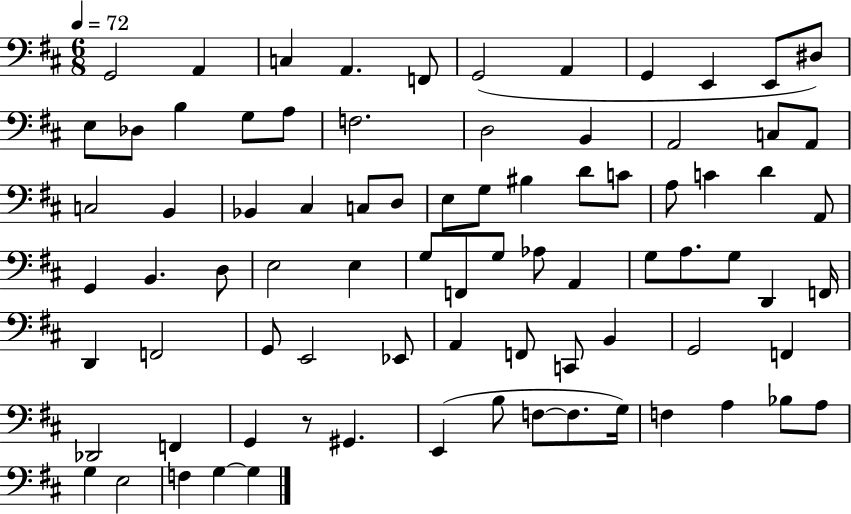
G2/h A2/q C3/q A2/q. F2/e G2/h A2/q G2/q E2/q E2/e D#3/e E3/e Db3/e B3/q G3/e A3/e F3/h. D3/h B2/q A2/h C3/e A2/e C3/h B2/q Bb2/q C#3/q C3/e D3/e E3/e G3/e B#3/q D4/e C4/e A3/e C4/q D4/q A2/e G2/q B2/q. D3/e E3/h E3/q G3/e F2/e G3/e Ab3/e A2/q G3/e A3/e. G3/e D2/q F2/s D2/q F2/h G2/e E2/h Eb2/e A2/q F2/e C2/e B2/q G2/h F2/q Db2/h F2/q G2/q R/e G#2/q. E2/q B3/e F3/e F3/e. G3/s F3/q A3/q Bb3/e A3/e G3/q E3/h F3/q G3/q G3/q